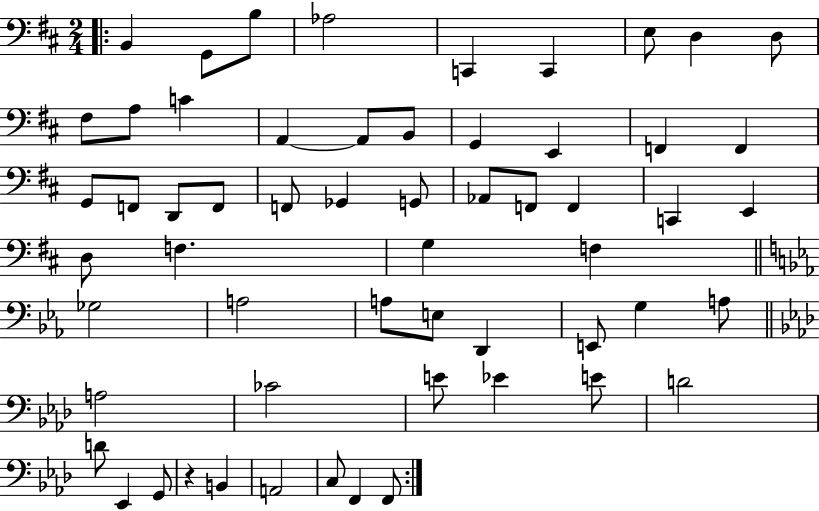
{
  \clef bass
  \numericTimeSignature
  \time 2/4
  \key d \major
  \repeat volta 2 { \bar ".|:" b,4 g,8 b8 | aes2 | c,4 c,4 | e8 d4 d8 | \break fis8 a8 c'4 | a,4~ a,8 b,8 | g,4 e,4 | f,4 f,4 | \break g,8 f,8 d,8 f,8 | f,8 ges,4 g,8 | aes,8 f,8 f,4 | c,4 e,4 | \break d8 f4. | g4 f4 | \bar "||" \break \key ees \major ges2 | a2 | a8 e8 d,4 | e,8 g4 a8 | \break \bar "||" \break \key f \minor a2 | ces'2 | e'8 ees'4 e'8 | d'2 | \break d'8 ees,4 g,8 | r4 b,4 | a,2 | c8 f,4 f,8 | \break }
}